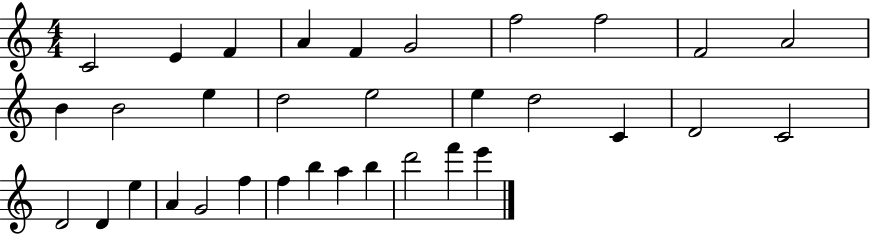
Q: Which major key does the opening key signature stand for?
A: C major